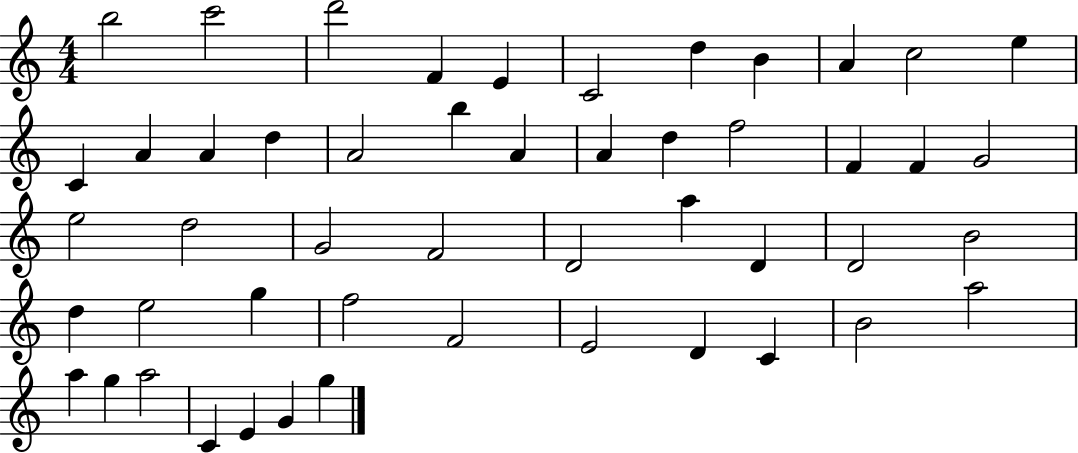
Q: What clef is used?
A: treble